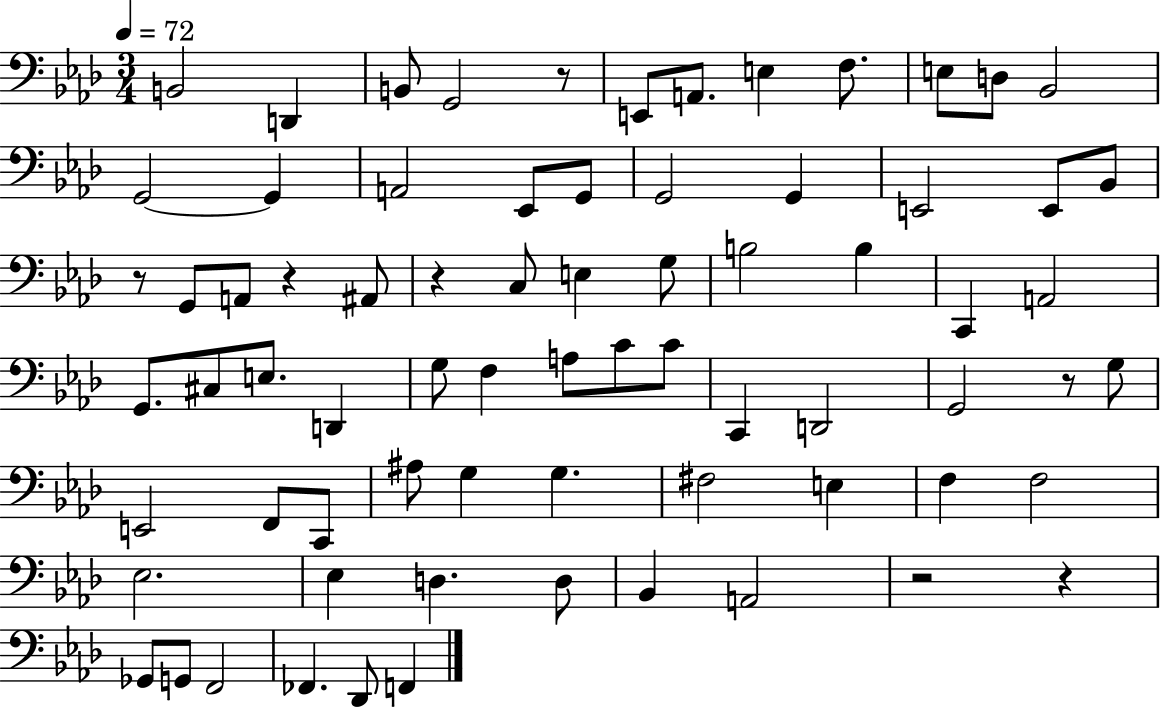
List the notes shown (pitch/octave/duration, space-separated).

B2/h D2/q B2/e G2/h R/e E2/e A2/e. E3/q F3/e. E3/e D3/e Bb2/h G2/h G2/q A2/h Eb2/e G2/e G2/h G2/q E2/h E2/e Bb2/e R/e G2/e A2/e R/q A#2/e R/q C3/e E3/q G3/e B3/h B3/q C2/q A2/h G2/e. C#3/e E3/e. D2/q G3/e F3/q A3/e C4/e C4/e C2/q D2/h G2/h R/e G3/e E2/h F2/e C2/e A#3/e G3/q G3/q. F#3/h E3/q F3/q F3/h Eb3/h. Eb3/q D3/q. D3/e Bb2/q A2/h R/h R/q Gb2/e G2/e F2/h Fb2/q. Db2/e F2/q